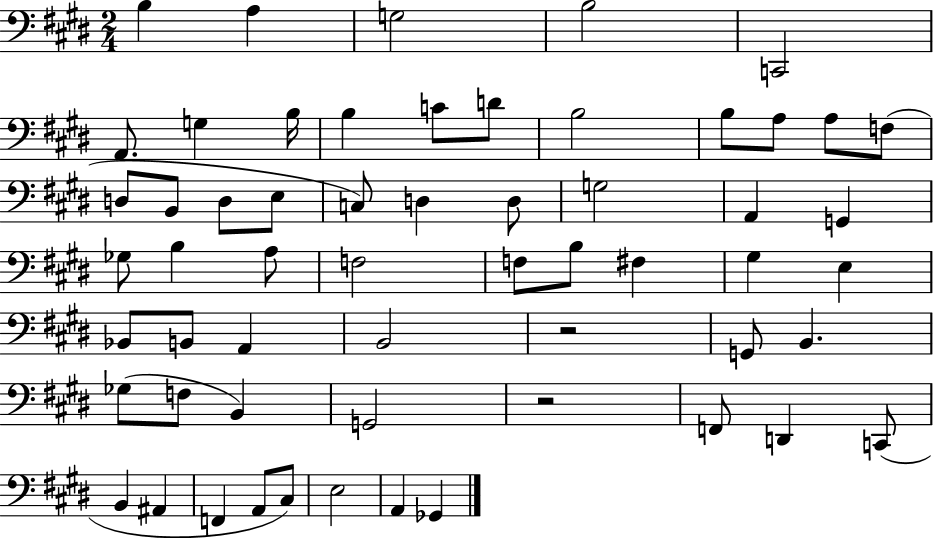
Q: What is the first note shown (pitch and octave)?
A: B3